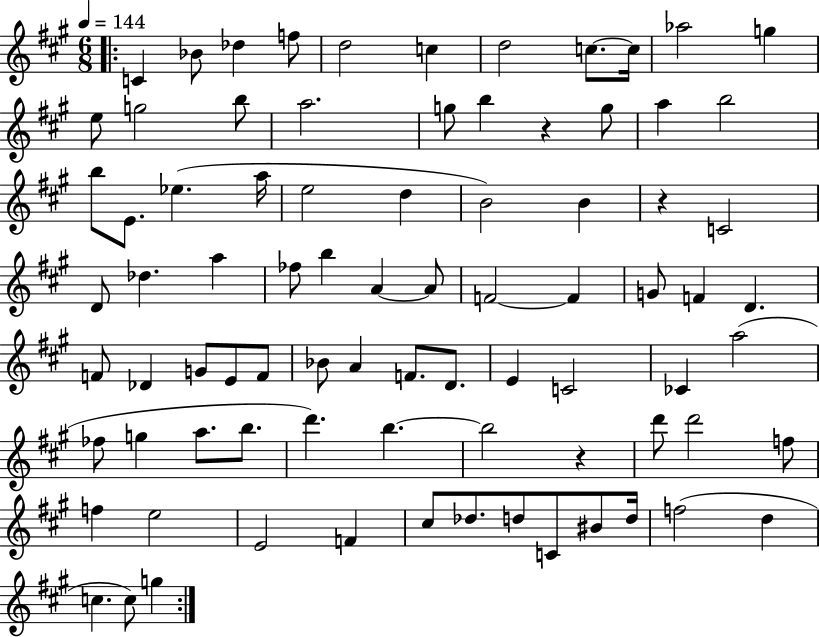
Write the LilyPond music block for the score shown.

{
  \clef treble
  \numericTimeSignature
  \time 6/8
  \key a \major
  \tempo 4 = 144
  \repeat volta 2 { \bar ".|:" c'4 bes'8 des''4 f''8 | d''2 c''4 | d''2 c''8.~ c''16 | aes''2 g''4 | \break e''8 g''2 b''8 | a''2. | g''8 b''4 r4 g''8 | a''4 b''2 | \break b''8 e'8. ees''4.( a''16 | e''2 d''4 | b'2) b'4 | r4 c'2 | \break d'8 des''4. a''4 | fes''8 b''4 a'4~ a'8 | f'2~ f'4 | g'8 f'4 d'4. | \break f'8 des'4 g'8 e'8 f'8 | bes'8 a'4 f'8. d'8. | e'4 c'2 | ces'4 a''2( | \break fes''8 g''4 a''8. b''8. | d'''4.) b''4.~ | b''2 r4 | d'''8 d'''2 f''8 | \break f''4 e''2 | e'2 f'4 | cis''8 des''8. d''8 c'8 bis'8 d''16 | f''2( d''4 | \break c''4. c''8) g''4 | }
}